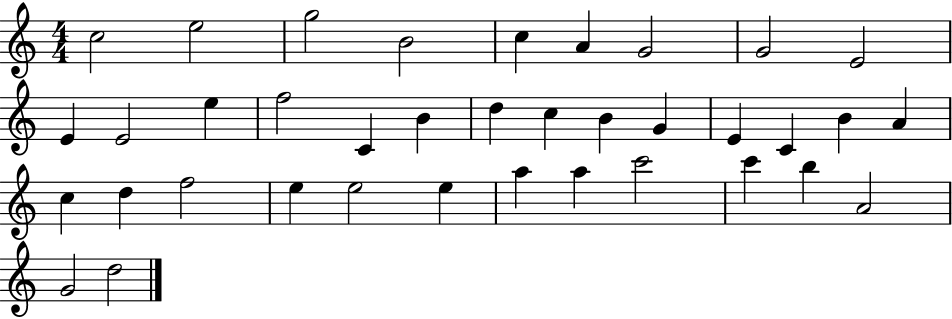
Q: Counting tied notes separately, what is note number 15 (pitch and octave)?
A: B4